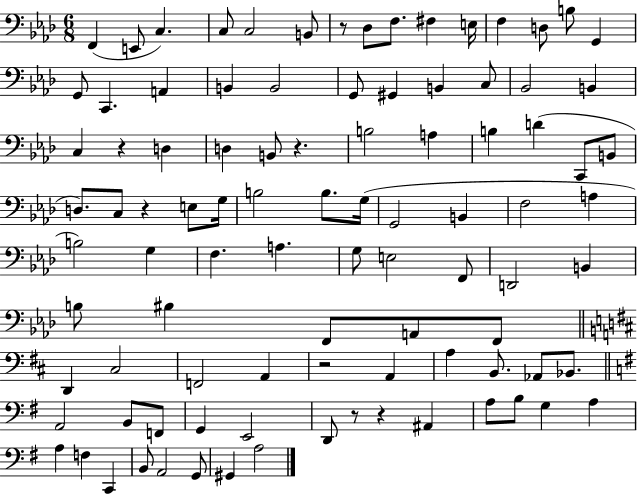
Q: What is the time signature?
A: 6/8